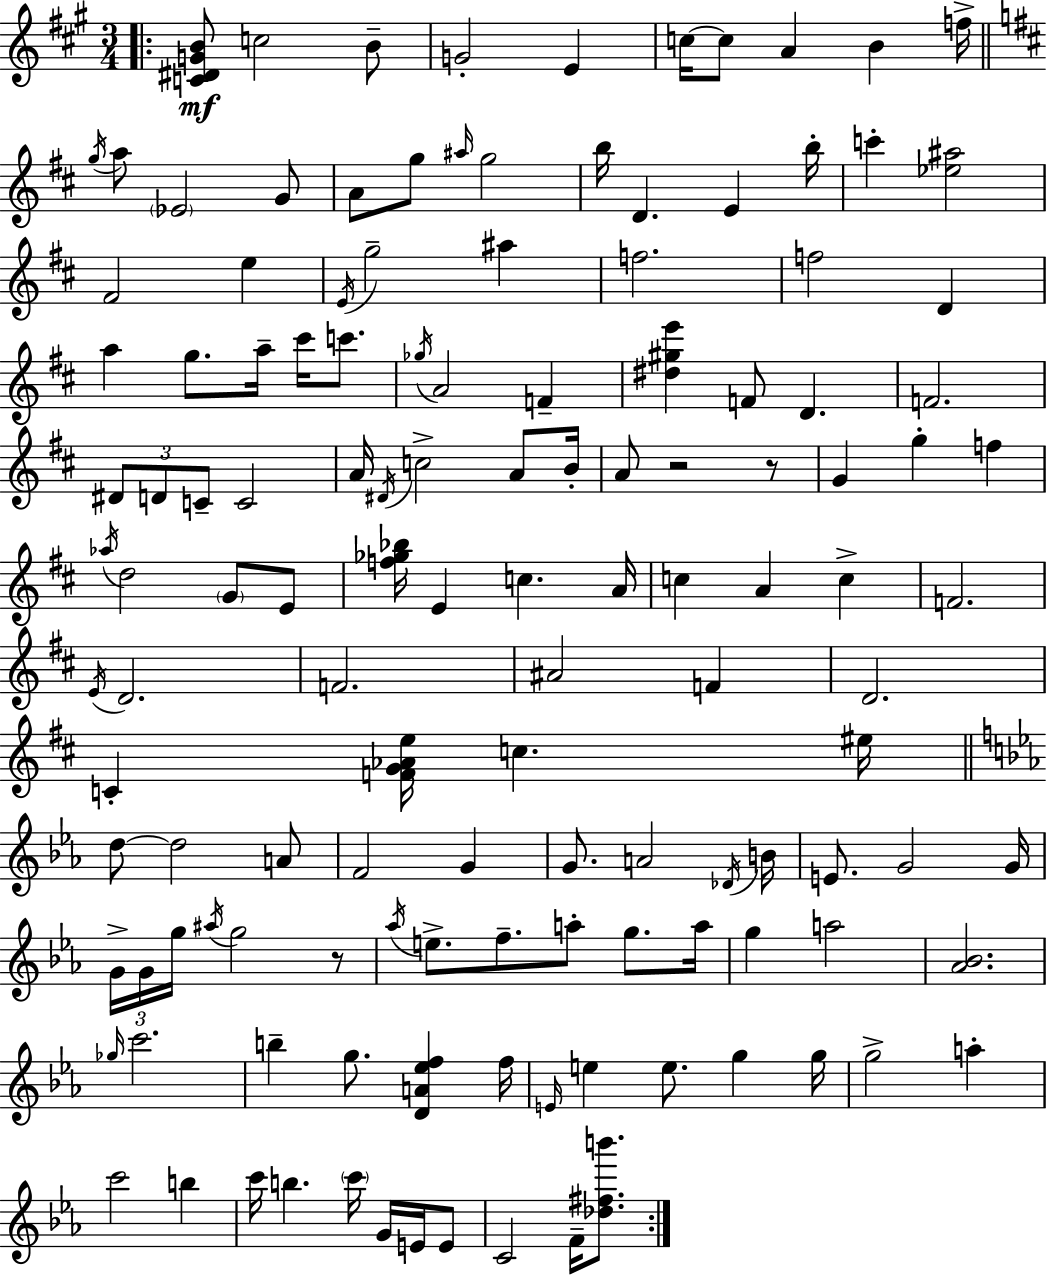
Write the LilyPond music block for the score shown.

{
  \clef treble
  \numericTimeSignature
  \time 3/4
  \key a \major
  \repeat volta 2 { \bar ".|:" <c' dis' g' b'>8\mf c''2 b'8-- | g'2-. e'4 | c''16~ c''8 a'4 b'4 f''16-> | \bar "||" \break \key d \major \acciaccatura { g''16 } a''8 \parenthesize ees'2 g'8 | a'8 g''8 \grace { ais''16 } g''2 | b''16 d'4. e'4 b''16-. | c'''4-. <ees'' ais''>2 | \break fis'2 e''4 | \acciaccatura { e'16 } g''2-- ais''4 | f''2. | f''2 d'4 | \break a''4 g''8. a''16-- cis'''16 c'''8. | \acciaccatura { ges''16 } a'2 f'4-- | <dis'' gis'' e'''>4 f'8 d'4. | f'2. | \break \tuplet 3/2 { dis'8 d'8 c'8-- } c'2 | a'16 \acciaccatura { dis'16 } c''2-> a'8 b'16-. | a'8 r2 r8 | g'4 g''4-. f''4 | \break \acciaccatura { aes''16 } d''2 \parenthesize g'8 e'8 | <f'' ges'' bes''>16 e'4 c''4. a'16 | c''4 a'4 c''4-> | f'2. | \break \acciaccatura { e'16 } d'2. | f'2. | ais'2 f'4 | d'2. | \break c'4-. <f' g' aes' e''>16 c''4. eis''16 | \bar "||" \break \key ees \major d''8~ d''2 a'8 | f'2 g'4 | g'8. a'2 \acciaccatura { des'16 } b'16 | e'8. g'2 g'16 | \break \tuplet 3/2 { g'16-> g'16 g''16 } \acciaccatura { ais''16 } g''2 r8 | \acciaccatura { aes''16 } e''8.-> f''8.-- a''8-. g''8. a''16 | g''4 a''2 | <aes' bes'>2. | \break \grace { ges''16 } c'''2. | b''4-- g''8. <d' a' ees'' f''>4 f''16 | \grace { e'16 } e''4 e''8. g''4 g''16 | g''2-> a''4-. | \break c'''2 b''4 | c'''16 b''4. \parenthesize c'''16 g'16 e'16 e'8 | c'2 f'16-- <des'' fis'' b'''>8. | }
}